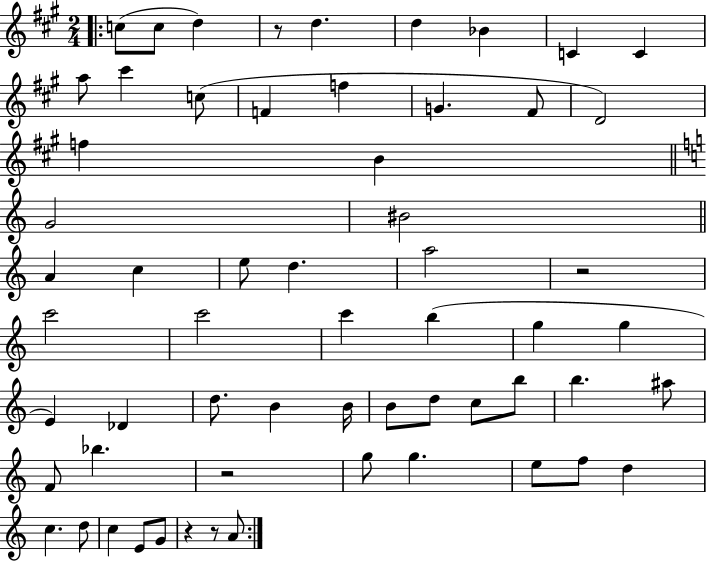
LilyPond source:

{
  \clef treble
  \numericTimeSignature
  \time 2/4
  \key a \major
  \repeat volta 2 { \bar ".|:" c''8( c''8 d''4) | r8 d''4. | d''4 bes'4 | c'4 c'4 | \break a''8 cis'''4 c''8( | f'4 f''4 | g'4. fis'8 | d'2) | \break f''4 b'4 | \bar "||" \break \key a \minor g'2 | bis'2 | \bar "||" \break \key a \minor a'4 c''4 | e''8 d''4. | a''2 | r2 | \break c'''2 | c'''2 | c'''4 b''4( | g''4 g''4 | \break e'4) des'4 | d''8. b'4 b'16 | b'8 d''8 c''8 b''8 | b''4. ais''8 | \break f'8 bes''4. | r2 | g''8 g''4. | e''8 f''8 d''4 | \break c''4. d''8 | c''4 e'8 g'8 | r4 r8 a'8 | }
}